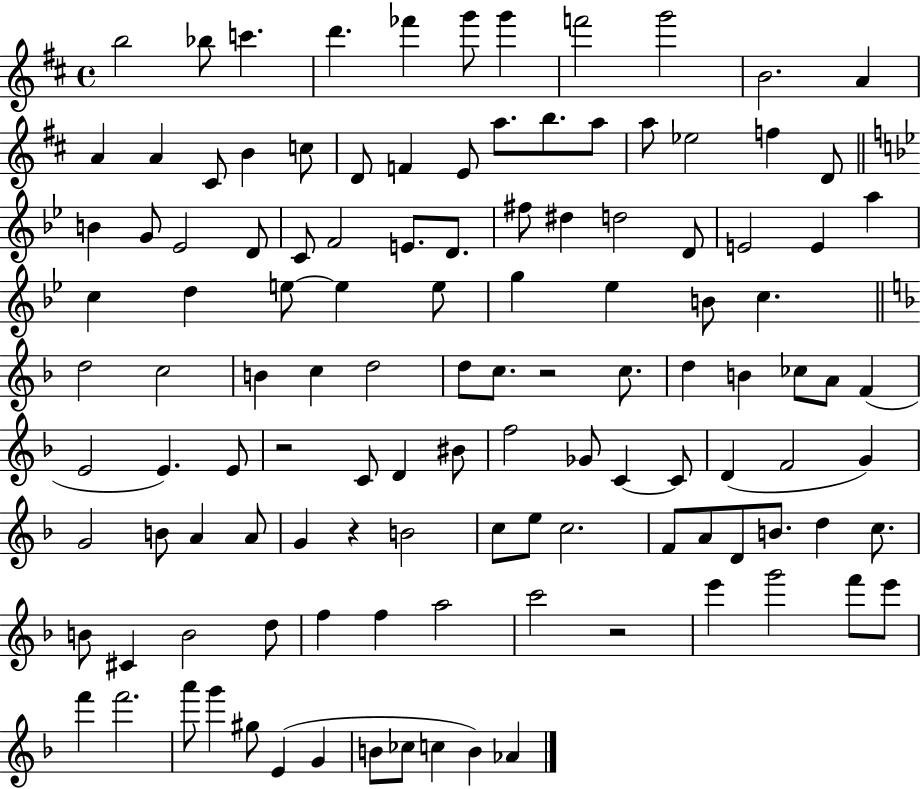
B5/h Bb5/e C6/q. D6/q. Fb6/q G6/e G6/q F6/h G6/h B4/h. A4/q A4/q A4/q C#4/e B4/q C5/e D4/e F4/q E4/e A5/e. B5/e. A5/e A5/e Eb5/h F5/q D4/e B4/q G4/e Eb4/h D4/e C4/e F4/h E4/e. D4/e. F#5/e D#5/q D5/h D4/e E4/h E4/q A5/q C5/q D5/q E5/e E5/q E5/e G5/q Eb5/q B4/e C5/q. D5/h C5/h B4/q C5/q D5/h D5/e C5/e. R/h C5/e. D5/q B4/q Cb5/e A4/e F4/q E4/h E4/q. E4/e R/h C4/e D4/q B#4/e F5/h Gb4/e C4/q C4/e D4/q F4/h G4/q G4/h B4/e A4/q A4/e G4/q R/q B4/h C5/e E5/e C5/h. F4/e A4/e D4/e B4/e. D5/q C5/e. B4/e C#4/q B4/h D5/e F5/q F5/q A5/h C6/h R/h E6/q G6/h F6/e E6/e F6/q F6/h. A6/e G6/q G#5/e E4/q G4/q B4/e Cb5/e C5/q B4/q Ab4/q